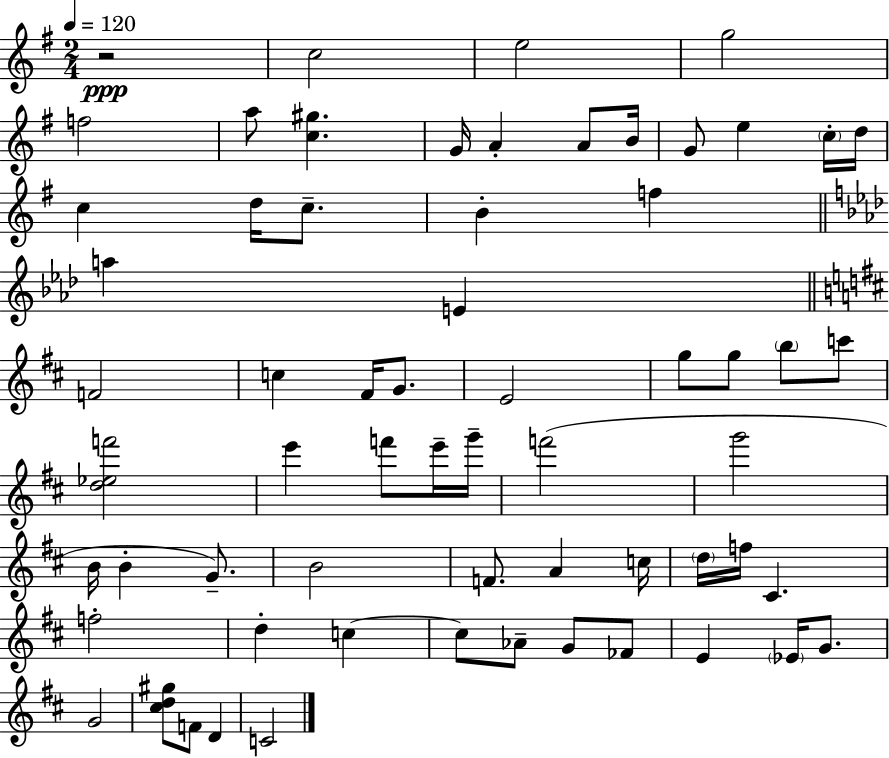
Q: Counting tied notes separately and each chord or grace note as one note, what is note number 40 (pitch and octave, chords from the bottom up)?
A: G4